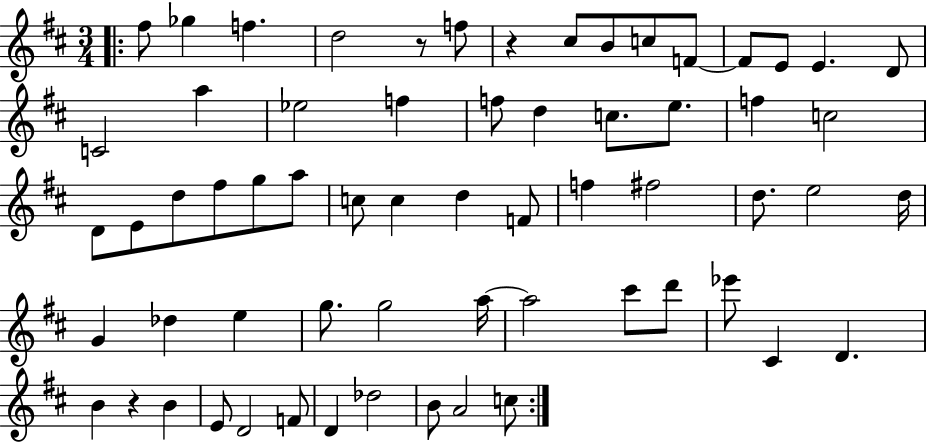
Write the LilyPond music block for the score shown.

{
  \clef treble
  \numericTimeSignature
  \time 3/4
  \key d \major
  \repeat volta 2 { \bar ".|:" fis''8 ges''4 f''4. | d''2 r8 f''8 | r4 cis''8 b'8 c''8 f'8~ | f'8 e'8 e'4. d'8 | \break c'2 a''4 | ees''2 f''4 | f''8 d''4 c''8. e''8. | f''4 c''2 | \break d'8 e'8 d''8 fis''8 g''8 a''8 | c''8 c''4 d''4 f'8 | f''4 fis''2 | d''8. e''2 d''16 | \break g'4 des''4 e''4 | g''8. g''2 a''16~ | a''2 cis'''8 d'''8 | ees'''8 cis'4 d'4. | \break b'4 r4 b'4 | e'8 d'2 f'8 | d'4 des''2 | b'8 a'2 c''8 | \break }
}